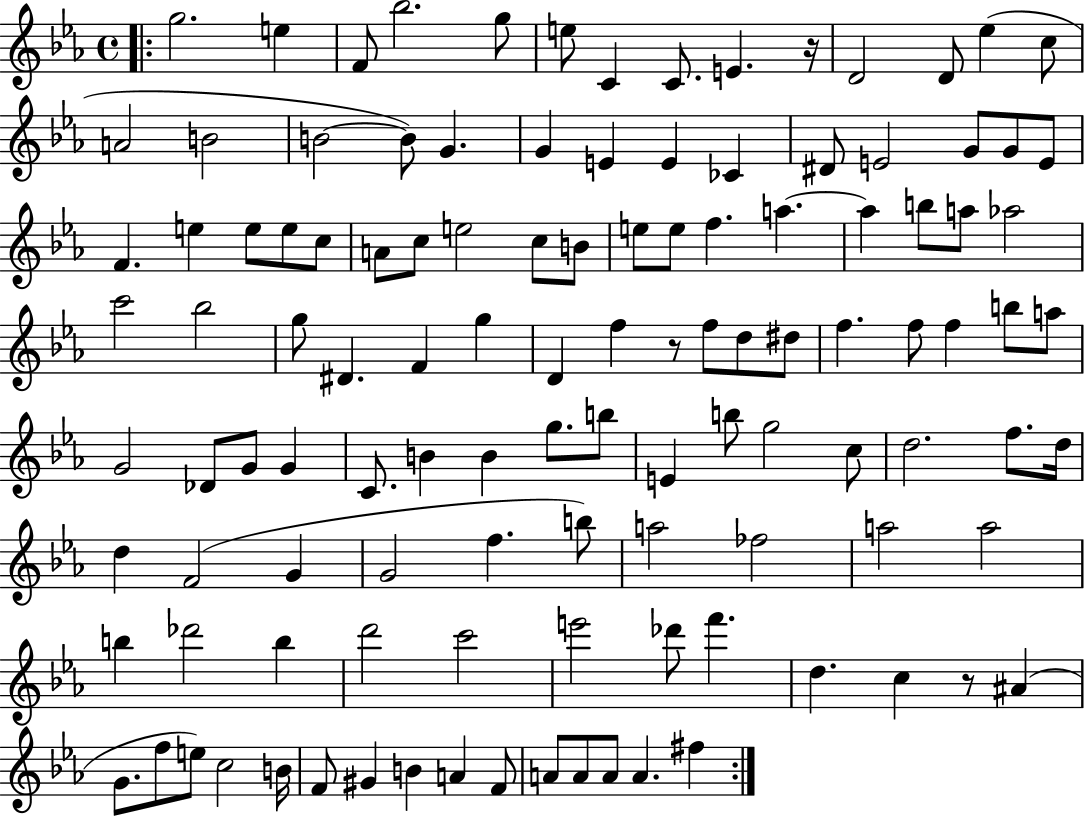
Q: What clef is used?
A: treble